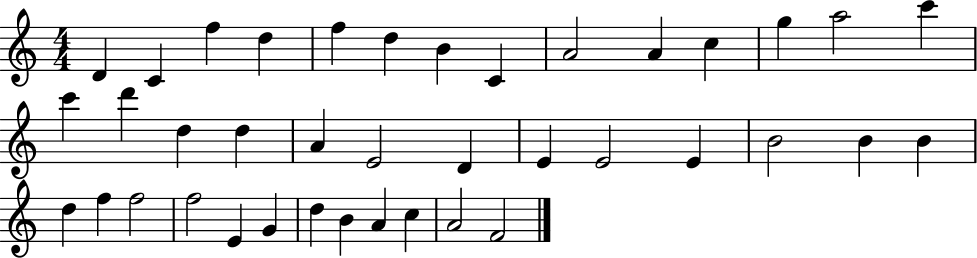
D4/q C4/q F5/q D5/q F5/q D5/q B4/q C4/q A4/h A4/q C5/q G5/q A5/h C6/q C6/q D6/q D5/q D5/q A4/q E4/h D4/q E4/q E4/h E4/q B4/h B4/q B4/q D5/q F5/q F5/h F5/h E4/q G4/q D5/q B4/q A4/q C5/q A4/h F4/h